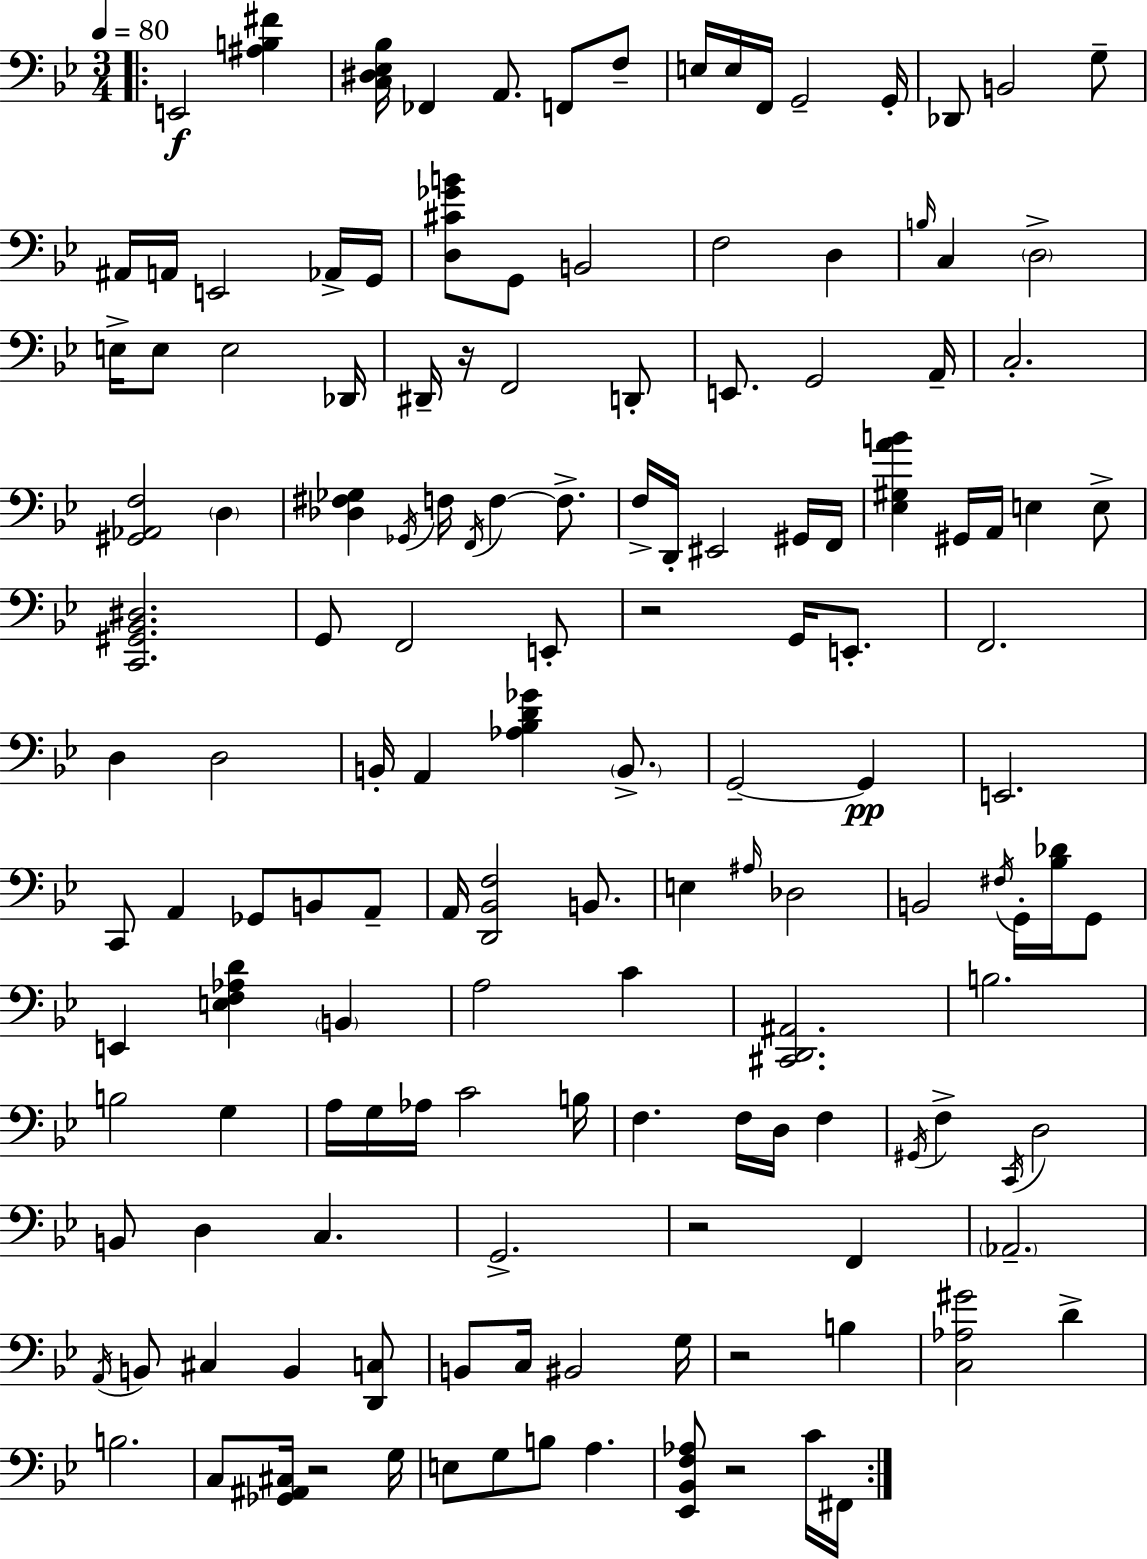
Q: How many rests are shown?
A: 6